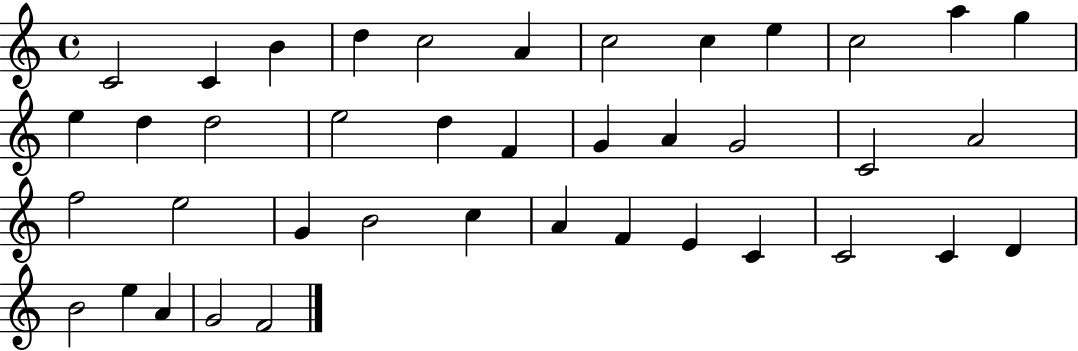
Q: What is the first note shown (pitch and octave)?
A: C4